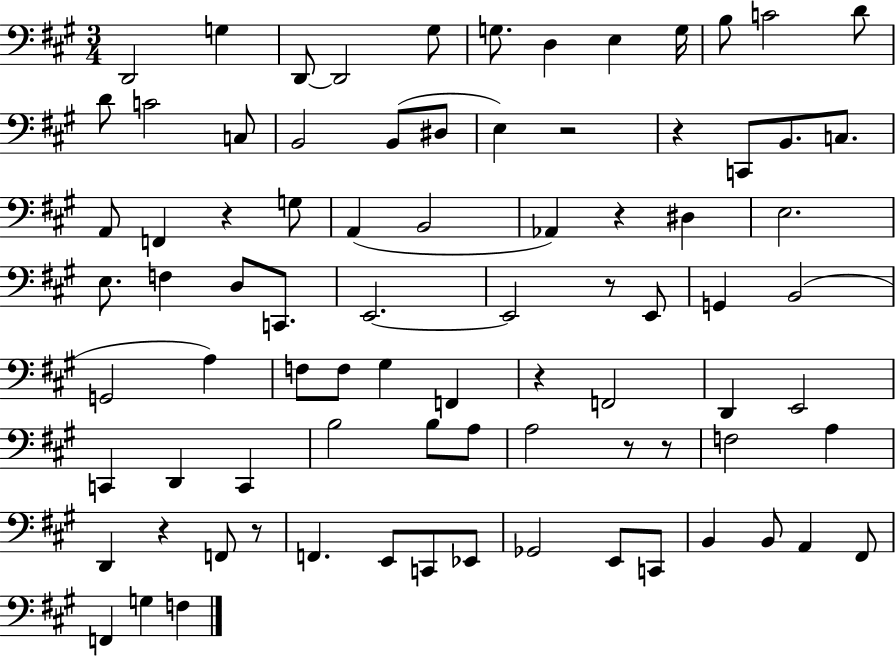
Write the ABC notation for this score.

X:1
T:
M:3/4
L:1/8
K:A clef=bass
D,,4 =G,2 | D,,- D,,4 G, | =G,3/2 D,2 E,2 =G,/2 | B, =C4 D |
D =C4 =C, | B,,4 (B,, ^D, | E,2) z4 | z2 =C,, B,,3/2 =C,3/2 |
A,, =F,,2 z2 =G, | (A,,2 B,,4 | _A,,2) z2 ^D,2 | E,6 |
E,3/2 =F,2 D, =C,,3/2 | E,,6- | E,,4 z E,, | =G,,2 (B,,4 |
=G,,4 A,2) | =F, =F, G,2 =F,,2 | z2 =F,,4 | D,,2 E,,4 |
=C,,2 D,,2 =C,,2 | B,4 B, A, | A,4 z z | =F,4 A,2 |
D,,2 z2 =F,, z | =F,,3 E,, =C,, _E,, | _G,,4 E,, =C,, | B,,2 B,, A,,2 F,, |
=F,,2 =G,2 =F,2 |]